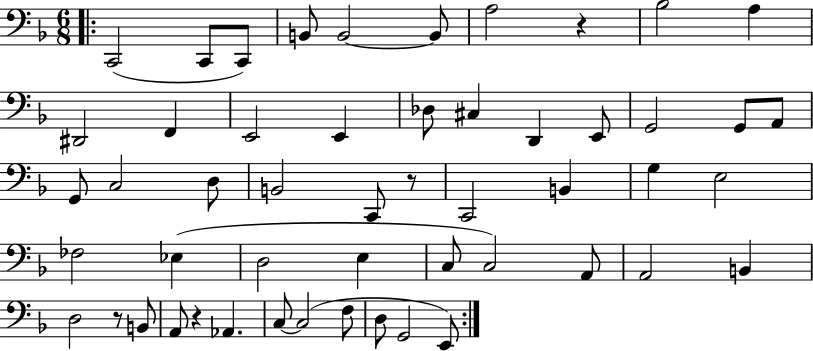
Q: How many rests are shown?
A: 4